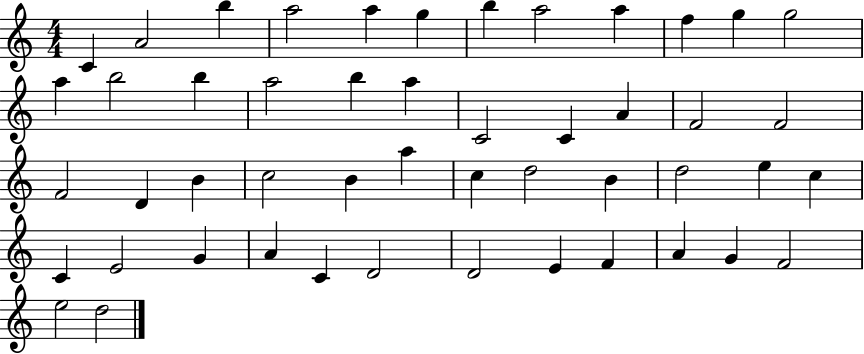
{
  \clef treble
  \numericTimeSignature
  \time 4/4
  \key c \major
  c'4 a'2 b''4 | a''2 a''4 g''4 | b''4 a''2 a''4 | f''4 g''4 g''2 | \break a''4 b''2 b''4 | a''2 b''4 a''4 | c'2 c'4 a'4 | f'2 f'2 | \break f'2 d'4 b'4 | c''2 b'4 a''4 | c''4 d''2 b'4 | d''2 e''4 c''4 | \break c'4 e'2 g'4 | a'4 c'4 d'2 | d'2 e'4 f'4 | a'4 g'4 f'2 | \break e''2 d''2 | \bar "|."
}